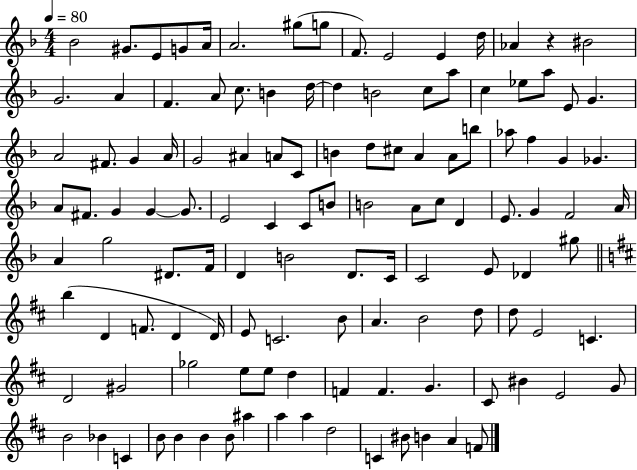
X:1
T:
M:4/4
L:1/8
Q:1/4=80
K:F
B4 ^G3/2 E =G A/2 | A6 (^g =g | F3/2) E4 E2 d/2 | _A2 z2 ^B4 |
G6 A2 | F3 A c3/2 =B2 d/2- | d2 =B4 c a | c2 _e a =E G3 |
A4 ^F3/2 G2 A/2 | G4 ^A2 =A C | =B2 d ^c A2 A =b | _a f2 G2 _G3 |
A ^F3/2 G2 G2- G3/2 | E4 C2 C =B | =B4 A c D2 | E3/2 G2 F4 A/2 |
A2 g4 ^D3/2 F/2 | D2 =B4 D3/2 C/2 | C4 E _D2 ^g ||
K:D
(b2 D2 =F3/2 D2 D/2) | E =C6 B | A3 B4 d | d E4 =C3 |
D4 ^G4 | _g4 e e d2 | =F2 =F3 G3 | C ^B2 E4 G |
B4 _B2 =C2 | B B2 B2 B ^a2 | a2 a2 d4 | =C2 ^B =B2 A2 =F |]